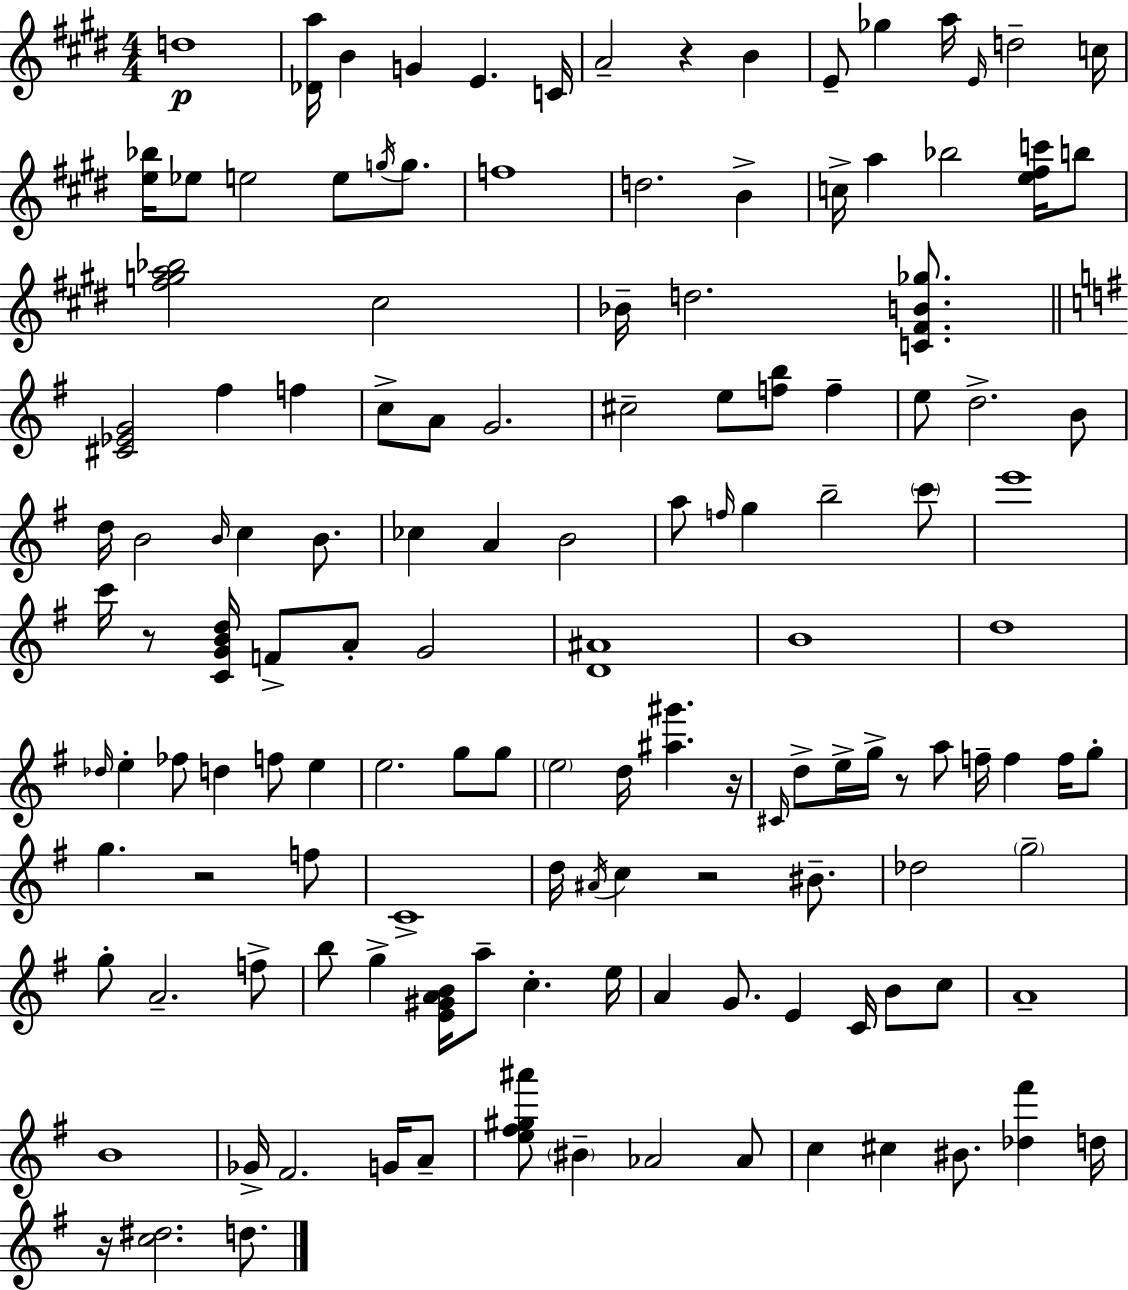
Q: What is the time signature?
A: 4/4